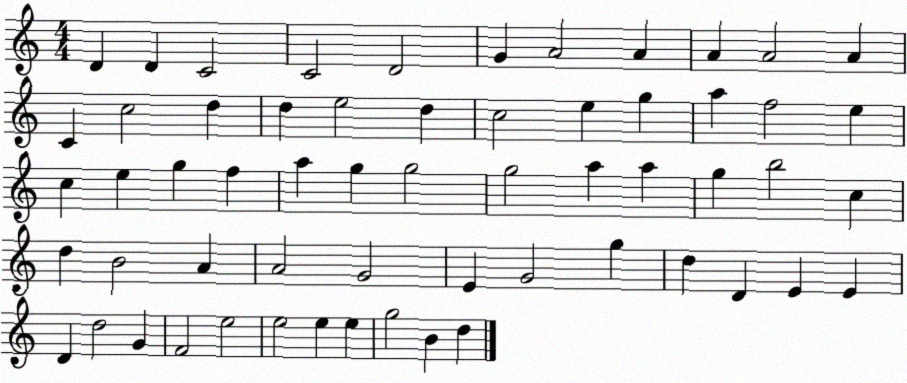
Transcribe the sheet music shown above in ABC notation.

X:1
T:
M:4/4
L:1/8
K:C
D2 D2 C4 | C4 D4 | G2 A4 A2 | A2 A4 A2 |
C2 c4 d2 | d2 e4 d2 | c4 e2 g2 | a2 f4 e2 |
c2 e2 g2 f2 | a2 g2 g4 | g4 a2 a2 | g2 b4 c2 |
d2 B4 A2 | A4 G4 | E2 G4 g2 | d2 D2 E2 E2 |
D2 d4 G2 | F4 e4 | e4 e2 e2 | g4 B2 d2 |]